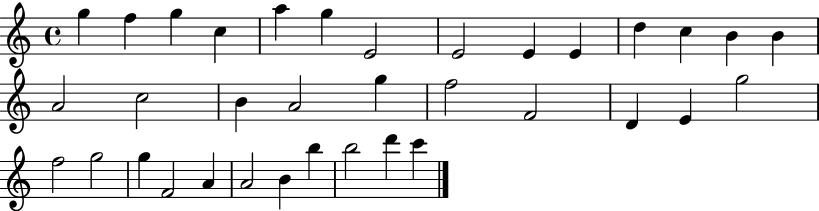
G5/q F5/q G5/q C5/q A5/q G5/q E4/h E4/h E4/q E4/q D5/q C5/q B4/q B4/q A4/h C5/h B4/q A4/h G5/q F5/h F4/h D4/q E4/q G5/h F5/h G5/h G5/q F4/h A4/q A4/h B4/q B5/q B5/h D6/q C6/q